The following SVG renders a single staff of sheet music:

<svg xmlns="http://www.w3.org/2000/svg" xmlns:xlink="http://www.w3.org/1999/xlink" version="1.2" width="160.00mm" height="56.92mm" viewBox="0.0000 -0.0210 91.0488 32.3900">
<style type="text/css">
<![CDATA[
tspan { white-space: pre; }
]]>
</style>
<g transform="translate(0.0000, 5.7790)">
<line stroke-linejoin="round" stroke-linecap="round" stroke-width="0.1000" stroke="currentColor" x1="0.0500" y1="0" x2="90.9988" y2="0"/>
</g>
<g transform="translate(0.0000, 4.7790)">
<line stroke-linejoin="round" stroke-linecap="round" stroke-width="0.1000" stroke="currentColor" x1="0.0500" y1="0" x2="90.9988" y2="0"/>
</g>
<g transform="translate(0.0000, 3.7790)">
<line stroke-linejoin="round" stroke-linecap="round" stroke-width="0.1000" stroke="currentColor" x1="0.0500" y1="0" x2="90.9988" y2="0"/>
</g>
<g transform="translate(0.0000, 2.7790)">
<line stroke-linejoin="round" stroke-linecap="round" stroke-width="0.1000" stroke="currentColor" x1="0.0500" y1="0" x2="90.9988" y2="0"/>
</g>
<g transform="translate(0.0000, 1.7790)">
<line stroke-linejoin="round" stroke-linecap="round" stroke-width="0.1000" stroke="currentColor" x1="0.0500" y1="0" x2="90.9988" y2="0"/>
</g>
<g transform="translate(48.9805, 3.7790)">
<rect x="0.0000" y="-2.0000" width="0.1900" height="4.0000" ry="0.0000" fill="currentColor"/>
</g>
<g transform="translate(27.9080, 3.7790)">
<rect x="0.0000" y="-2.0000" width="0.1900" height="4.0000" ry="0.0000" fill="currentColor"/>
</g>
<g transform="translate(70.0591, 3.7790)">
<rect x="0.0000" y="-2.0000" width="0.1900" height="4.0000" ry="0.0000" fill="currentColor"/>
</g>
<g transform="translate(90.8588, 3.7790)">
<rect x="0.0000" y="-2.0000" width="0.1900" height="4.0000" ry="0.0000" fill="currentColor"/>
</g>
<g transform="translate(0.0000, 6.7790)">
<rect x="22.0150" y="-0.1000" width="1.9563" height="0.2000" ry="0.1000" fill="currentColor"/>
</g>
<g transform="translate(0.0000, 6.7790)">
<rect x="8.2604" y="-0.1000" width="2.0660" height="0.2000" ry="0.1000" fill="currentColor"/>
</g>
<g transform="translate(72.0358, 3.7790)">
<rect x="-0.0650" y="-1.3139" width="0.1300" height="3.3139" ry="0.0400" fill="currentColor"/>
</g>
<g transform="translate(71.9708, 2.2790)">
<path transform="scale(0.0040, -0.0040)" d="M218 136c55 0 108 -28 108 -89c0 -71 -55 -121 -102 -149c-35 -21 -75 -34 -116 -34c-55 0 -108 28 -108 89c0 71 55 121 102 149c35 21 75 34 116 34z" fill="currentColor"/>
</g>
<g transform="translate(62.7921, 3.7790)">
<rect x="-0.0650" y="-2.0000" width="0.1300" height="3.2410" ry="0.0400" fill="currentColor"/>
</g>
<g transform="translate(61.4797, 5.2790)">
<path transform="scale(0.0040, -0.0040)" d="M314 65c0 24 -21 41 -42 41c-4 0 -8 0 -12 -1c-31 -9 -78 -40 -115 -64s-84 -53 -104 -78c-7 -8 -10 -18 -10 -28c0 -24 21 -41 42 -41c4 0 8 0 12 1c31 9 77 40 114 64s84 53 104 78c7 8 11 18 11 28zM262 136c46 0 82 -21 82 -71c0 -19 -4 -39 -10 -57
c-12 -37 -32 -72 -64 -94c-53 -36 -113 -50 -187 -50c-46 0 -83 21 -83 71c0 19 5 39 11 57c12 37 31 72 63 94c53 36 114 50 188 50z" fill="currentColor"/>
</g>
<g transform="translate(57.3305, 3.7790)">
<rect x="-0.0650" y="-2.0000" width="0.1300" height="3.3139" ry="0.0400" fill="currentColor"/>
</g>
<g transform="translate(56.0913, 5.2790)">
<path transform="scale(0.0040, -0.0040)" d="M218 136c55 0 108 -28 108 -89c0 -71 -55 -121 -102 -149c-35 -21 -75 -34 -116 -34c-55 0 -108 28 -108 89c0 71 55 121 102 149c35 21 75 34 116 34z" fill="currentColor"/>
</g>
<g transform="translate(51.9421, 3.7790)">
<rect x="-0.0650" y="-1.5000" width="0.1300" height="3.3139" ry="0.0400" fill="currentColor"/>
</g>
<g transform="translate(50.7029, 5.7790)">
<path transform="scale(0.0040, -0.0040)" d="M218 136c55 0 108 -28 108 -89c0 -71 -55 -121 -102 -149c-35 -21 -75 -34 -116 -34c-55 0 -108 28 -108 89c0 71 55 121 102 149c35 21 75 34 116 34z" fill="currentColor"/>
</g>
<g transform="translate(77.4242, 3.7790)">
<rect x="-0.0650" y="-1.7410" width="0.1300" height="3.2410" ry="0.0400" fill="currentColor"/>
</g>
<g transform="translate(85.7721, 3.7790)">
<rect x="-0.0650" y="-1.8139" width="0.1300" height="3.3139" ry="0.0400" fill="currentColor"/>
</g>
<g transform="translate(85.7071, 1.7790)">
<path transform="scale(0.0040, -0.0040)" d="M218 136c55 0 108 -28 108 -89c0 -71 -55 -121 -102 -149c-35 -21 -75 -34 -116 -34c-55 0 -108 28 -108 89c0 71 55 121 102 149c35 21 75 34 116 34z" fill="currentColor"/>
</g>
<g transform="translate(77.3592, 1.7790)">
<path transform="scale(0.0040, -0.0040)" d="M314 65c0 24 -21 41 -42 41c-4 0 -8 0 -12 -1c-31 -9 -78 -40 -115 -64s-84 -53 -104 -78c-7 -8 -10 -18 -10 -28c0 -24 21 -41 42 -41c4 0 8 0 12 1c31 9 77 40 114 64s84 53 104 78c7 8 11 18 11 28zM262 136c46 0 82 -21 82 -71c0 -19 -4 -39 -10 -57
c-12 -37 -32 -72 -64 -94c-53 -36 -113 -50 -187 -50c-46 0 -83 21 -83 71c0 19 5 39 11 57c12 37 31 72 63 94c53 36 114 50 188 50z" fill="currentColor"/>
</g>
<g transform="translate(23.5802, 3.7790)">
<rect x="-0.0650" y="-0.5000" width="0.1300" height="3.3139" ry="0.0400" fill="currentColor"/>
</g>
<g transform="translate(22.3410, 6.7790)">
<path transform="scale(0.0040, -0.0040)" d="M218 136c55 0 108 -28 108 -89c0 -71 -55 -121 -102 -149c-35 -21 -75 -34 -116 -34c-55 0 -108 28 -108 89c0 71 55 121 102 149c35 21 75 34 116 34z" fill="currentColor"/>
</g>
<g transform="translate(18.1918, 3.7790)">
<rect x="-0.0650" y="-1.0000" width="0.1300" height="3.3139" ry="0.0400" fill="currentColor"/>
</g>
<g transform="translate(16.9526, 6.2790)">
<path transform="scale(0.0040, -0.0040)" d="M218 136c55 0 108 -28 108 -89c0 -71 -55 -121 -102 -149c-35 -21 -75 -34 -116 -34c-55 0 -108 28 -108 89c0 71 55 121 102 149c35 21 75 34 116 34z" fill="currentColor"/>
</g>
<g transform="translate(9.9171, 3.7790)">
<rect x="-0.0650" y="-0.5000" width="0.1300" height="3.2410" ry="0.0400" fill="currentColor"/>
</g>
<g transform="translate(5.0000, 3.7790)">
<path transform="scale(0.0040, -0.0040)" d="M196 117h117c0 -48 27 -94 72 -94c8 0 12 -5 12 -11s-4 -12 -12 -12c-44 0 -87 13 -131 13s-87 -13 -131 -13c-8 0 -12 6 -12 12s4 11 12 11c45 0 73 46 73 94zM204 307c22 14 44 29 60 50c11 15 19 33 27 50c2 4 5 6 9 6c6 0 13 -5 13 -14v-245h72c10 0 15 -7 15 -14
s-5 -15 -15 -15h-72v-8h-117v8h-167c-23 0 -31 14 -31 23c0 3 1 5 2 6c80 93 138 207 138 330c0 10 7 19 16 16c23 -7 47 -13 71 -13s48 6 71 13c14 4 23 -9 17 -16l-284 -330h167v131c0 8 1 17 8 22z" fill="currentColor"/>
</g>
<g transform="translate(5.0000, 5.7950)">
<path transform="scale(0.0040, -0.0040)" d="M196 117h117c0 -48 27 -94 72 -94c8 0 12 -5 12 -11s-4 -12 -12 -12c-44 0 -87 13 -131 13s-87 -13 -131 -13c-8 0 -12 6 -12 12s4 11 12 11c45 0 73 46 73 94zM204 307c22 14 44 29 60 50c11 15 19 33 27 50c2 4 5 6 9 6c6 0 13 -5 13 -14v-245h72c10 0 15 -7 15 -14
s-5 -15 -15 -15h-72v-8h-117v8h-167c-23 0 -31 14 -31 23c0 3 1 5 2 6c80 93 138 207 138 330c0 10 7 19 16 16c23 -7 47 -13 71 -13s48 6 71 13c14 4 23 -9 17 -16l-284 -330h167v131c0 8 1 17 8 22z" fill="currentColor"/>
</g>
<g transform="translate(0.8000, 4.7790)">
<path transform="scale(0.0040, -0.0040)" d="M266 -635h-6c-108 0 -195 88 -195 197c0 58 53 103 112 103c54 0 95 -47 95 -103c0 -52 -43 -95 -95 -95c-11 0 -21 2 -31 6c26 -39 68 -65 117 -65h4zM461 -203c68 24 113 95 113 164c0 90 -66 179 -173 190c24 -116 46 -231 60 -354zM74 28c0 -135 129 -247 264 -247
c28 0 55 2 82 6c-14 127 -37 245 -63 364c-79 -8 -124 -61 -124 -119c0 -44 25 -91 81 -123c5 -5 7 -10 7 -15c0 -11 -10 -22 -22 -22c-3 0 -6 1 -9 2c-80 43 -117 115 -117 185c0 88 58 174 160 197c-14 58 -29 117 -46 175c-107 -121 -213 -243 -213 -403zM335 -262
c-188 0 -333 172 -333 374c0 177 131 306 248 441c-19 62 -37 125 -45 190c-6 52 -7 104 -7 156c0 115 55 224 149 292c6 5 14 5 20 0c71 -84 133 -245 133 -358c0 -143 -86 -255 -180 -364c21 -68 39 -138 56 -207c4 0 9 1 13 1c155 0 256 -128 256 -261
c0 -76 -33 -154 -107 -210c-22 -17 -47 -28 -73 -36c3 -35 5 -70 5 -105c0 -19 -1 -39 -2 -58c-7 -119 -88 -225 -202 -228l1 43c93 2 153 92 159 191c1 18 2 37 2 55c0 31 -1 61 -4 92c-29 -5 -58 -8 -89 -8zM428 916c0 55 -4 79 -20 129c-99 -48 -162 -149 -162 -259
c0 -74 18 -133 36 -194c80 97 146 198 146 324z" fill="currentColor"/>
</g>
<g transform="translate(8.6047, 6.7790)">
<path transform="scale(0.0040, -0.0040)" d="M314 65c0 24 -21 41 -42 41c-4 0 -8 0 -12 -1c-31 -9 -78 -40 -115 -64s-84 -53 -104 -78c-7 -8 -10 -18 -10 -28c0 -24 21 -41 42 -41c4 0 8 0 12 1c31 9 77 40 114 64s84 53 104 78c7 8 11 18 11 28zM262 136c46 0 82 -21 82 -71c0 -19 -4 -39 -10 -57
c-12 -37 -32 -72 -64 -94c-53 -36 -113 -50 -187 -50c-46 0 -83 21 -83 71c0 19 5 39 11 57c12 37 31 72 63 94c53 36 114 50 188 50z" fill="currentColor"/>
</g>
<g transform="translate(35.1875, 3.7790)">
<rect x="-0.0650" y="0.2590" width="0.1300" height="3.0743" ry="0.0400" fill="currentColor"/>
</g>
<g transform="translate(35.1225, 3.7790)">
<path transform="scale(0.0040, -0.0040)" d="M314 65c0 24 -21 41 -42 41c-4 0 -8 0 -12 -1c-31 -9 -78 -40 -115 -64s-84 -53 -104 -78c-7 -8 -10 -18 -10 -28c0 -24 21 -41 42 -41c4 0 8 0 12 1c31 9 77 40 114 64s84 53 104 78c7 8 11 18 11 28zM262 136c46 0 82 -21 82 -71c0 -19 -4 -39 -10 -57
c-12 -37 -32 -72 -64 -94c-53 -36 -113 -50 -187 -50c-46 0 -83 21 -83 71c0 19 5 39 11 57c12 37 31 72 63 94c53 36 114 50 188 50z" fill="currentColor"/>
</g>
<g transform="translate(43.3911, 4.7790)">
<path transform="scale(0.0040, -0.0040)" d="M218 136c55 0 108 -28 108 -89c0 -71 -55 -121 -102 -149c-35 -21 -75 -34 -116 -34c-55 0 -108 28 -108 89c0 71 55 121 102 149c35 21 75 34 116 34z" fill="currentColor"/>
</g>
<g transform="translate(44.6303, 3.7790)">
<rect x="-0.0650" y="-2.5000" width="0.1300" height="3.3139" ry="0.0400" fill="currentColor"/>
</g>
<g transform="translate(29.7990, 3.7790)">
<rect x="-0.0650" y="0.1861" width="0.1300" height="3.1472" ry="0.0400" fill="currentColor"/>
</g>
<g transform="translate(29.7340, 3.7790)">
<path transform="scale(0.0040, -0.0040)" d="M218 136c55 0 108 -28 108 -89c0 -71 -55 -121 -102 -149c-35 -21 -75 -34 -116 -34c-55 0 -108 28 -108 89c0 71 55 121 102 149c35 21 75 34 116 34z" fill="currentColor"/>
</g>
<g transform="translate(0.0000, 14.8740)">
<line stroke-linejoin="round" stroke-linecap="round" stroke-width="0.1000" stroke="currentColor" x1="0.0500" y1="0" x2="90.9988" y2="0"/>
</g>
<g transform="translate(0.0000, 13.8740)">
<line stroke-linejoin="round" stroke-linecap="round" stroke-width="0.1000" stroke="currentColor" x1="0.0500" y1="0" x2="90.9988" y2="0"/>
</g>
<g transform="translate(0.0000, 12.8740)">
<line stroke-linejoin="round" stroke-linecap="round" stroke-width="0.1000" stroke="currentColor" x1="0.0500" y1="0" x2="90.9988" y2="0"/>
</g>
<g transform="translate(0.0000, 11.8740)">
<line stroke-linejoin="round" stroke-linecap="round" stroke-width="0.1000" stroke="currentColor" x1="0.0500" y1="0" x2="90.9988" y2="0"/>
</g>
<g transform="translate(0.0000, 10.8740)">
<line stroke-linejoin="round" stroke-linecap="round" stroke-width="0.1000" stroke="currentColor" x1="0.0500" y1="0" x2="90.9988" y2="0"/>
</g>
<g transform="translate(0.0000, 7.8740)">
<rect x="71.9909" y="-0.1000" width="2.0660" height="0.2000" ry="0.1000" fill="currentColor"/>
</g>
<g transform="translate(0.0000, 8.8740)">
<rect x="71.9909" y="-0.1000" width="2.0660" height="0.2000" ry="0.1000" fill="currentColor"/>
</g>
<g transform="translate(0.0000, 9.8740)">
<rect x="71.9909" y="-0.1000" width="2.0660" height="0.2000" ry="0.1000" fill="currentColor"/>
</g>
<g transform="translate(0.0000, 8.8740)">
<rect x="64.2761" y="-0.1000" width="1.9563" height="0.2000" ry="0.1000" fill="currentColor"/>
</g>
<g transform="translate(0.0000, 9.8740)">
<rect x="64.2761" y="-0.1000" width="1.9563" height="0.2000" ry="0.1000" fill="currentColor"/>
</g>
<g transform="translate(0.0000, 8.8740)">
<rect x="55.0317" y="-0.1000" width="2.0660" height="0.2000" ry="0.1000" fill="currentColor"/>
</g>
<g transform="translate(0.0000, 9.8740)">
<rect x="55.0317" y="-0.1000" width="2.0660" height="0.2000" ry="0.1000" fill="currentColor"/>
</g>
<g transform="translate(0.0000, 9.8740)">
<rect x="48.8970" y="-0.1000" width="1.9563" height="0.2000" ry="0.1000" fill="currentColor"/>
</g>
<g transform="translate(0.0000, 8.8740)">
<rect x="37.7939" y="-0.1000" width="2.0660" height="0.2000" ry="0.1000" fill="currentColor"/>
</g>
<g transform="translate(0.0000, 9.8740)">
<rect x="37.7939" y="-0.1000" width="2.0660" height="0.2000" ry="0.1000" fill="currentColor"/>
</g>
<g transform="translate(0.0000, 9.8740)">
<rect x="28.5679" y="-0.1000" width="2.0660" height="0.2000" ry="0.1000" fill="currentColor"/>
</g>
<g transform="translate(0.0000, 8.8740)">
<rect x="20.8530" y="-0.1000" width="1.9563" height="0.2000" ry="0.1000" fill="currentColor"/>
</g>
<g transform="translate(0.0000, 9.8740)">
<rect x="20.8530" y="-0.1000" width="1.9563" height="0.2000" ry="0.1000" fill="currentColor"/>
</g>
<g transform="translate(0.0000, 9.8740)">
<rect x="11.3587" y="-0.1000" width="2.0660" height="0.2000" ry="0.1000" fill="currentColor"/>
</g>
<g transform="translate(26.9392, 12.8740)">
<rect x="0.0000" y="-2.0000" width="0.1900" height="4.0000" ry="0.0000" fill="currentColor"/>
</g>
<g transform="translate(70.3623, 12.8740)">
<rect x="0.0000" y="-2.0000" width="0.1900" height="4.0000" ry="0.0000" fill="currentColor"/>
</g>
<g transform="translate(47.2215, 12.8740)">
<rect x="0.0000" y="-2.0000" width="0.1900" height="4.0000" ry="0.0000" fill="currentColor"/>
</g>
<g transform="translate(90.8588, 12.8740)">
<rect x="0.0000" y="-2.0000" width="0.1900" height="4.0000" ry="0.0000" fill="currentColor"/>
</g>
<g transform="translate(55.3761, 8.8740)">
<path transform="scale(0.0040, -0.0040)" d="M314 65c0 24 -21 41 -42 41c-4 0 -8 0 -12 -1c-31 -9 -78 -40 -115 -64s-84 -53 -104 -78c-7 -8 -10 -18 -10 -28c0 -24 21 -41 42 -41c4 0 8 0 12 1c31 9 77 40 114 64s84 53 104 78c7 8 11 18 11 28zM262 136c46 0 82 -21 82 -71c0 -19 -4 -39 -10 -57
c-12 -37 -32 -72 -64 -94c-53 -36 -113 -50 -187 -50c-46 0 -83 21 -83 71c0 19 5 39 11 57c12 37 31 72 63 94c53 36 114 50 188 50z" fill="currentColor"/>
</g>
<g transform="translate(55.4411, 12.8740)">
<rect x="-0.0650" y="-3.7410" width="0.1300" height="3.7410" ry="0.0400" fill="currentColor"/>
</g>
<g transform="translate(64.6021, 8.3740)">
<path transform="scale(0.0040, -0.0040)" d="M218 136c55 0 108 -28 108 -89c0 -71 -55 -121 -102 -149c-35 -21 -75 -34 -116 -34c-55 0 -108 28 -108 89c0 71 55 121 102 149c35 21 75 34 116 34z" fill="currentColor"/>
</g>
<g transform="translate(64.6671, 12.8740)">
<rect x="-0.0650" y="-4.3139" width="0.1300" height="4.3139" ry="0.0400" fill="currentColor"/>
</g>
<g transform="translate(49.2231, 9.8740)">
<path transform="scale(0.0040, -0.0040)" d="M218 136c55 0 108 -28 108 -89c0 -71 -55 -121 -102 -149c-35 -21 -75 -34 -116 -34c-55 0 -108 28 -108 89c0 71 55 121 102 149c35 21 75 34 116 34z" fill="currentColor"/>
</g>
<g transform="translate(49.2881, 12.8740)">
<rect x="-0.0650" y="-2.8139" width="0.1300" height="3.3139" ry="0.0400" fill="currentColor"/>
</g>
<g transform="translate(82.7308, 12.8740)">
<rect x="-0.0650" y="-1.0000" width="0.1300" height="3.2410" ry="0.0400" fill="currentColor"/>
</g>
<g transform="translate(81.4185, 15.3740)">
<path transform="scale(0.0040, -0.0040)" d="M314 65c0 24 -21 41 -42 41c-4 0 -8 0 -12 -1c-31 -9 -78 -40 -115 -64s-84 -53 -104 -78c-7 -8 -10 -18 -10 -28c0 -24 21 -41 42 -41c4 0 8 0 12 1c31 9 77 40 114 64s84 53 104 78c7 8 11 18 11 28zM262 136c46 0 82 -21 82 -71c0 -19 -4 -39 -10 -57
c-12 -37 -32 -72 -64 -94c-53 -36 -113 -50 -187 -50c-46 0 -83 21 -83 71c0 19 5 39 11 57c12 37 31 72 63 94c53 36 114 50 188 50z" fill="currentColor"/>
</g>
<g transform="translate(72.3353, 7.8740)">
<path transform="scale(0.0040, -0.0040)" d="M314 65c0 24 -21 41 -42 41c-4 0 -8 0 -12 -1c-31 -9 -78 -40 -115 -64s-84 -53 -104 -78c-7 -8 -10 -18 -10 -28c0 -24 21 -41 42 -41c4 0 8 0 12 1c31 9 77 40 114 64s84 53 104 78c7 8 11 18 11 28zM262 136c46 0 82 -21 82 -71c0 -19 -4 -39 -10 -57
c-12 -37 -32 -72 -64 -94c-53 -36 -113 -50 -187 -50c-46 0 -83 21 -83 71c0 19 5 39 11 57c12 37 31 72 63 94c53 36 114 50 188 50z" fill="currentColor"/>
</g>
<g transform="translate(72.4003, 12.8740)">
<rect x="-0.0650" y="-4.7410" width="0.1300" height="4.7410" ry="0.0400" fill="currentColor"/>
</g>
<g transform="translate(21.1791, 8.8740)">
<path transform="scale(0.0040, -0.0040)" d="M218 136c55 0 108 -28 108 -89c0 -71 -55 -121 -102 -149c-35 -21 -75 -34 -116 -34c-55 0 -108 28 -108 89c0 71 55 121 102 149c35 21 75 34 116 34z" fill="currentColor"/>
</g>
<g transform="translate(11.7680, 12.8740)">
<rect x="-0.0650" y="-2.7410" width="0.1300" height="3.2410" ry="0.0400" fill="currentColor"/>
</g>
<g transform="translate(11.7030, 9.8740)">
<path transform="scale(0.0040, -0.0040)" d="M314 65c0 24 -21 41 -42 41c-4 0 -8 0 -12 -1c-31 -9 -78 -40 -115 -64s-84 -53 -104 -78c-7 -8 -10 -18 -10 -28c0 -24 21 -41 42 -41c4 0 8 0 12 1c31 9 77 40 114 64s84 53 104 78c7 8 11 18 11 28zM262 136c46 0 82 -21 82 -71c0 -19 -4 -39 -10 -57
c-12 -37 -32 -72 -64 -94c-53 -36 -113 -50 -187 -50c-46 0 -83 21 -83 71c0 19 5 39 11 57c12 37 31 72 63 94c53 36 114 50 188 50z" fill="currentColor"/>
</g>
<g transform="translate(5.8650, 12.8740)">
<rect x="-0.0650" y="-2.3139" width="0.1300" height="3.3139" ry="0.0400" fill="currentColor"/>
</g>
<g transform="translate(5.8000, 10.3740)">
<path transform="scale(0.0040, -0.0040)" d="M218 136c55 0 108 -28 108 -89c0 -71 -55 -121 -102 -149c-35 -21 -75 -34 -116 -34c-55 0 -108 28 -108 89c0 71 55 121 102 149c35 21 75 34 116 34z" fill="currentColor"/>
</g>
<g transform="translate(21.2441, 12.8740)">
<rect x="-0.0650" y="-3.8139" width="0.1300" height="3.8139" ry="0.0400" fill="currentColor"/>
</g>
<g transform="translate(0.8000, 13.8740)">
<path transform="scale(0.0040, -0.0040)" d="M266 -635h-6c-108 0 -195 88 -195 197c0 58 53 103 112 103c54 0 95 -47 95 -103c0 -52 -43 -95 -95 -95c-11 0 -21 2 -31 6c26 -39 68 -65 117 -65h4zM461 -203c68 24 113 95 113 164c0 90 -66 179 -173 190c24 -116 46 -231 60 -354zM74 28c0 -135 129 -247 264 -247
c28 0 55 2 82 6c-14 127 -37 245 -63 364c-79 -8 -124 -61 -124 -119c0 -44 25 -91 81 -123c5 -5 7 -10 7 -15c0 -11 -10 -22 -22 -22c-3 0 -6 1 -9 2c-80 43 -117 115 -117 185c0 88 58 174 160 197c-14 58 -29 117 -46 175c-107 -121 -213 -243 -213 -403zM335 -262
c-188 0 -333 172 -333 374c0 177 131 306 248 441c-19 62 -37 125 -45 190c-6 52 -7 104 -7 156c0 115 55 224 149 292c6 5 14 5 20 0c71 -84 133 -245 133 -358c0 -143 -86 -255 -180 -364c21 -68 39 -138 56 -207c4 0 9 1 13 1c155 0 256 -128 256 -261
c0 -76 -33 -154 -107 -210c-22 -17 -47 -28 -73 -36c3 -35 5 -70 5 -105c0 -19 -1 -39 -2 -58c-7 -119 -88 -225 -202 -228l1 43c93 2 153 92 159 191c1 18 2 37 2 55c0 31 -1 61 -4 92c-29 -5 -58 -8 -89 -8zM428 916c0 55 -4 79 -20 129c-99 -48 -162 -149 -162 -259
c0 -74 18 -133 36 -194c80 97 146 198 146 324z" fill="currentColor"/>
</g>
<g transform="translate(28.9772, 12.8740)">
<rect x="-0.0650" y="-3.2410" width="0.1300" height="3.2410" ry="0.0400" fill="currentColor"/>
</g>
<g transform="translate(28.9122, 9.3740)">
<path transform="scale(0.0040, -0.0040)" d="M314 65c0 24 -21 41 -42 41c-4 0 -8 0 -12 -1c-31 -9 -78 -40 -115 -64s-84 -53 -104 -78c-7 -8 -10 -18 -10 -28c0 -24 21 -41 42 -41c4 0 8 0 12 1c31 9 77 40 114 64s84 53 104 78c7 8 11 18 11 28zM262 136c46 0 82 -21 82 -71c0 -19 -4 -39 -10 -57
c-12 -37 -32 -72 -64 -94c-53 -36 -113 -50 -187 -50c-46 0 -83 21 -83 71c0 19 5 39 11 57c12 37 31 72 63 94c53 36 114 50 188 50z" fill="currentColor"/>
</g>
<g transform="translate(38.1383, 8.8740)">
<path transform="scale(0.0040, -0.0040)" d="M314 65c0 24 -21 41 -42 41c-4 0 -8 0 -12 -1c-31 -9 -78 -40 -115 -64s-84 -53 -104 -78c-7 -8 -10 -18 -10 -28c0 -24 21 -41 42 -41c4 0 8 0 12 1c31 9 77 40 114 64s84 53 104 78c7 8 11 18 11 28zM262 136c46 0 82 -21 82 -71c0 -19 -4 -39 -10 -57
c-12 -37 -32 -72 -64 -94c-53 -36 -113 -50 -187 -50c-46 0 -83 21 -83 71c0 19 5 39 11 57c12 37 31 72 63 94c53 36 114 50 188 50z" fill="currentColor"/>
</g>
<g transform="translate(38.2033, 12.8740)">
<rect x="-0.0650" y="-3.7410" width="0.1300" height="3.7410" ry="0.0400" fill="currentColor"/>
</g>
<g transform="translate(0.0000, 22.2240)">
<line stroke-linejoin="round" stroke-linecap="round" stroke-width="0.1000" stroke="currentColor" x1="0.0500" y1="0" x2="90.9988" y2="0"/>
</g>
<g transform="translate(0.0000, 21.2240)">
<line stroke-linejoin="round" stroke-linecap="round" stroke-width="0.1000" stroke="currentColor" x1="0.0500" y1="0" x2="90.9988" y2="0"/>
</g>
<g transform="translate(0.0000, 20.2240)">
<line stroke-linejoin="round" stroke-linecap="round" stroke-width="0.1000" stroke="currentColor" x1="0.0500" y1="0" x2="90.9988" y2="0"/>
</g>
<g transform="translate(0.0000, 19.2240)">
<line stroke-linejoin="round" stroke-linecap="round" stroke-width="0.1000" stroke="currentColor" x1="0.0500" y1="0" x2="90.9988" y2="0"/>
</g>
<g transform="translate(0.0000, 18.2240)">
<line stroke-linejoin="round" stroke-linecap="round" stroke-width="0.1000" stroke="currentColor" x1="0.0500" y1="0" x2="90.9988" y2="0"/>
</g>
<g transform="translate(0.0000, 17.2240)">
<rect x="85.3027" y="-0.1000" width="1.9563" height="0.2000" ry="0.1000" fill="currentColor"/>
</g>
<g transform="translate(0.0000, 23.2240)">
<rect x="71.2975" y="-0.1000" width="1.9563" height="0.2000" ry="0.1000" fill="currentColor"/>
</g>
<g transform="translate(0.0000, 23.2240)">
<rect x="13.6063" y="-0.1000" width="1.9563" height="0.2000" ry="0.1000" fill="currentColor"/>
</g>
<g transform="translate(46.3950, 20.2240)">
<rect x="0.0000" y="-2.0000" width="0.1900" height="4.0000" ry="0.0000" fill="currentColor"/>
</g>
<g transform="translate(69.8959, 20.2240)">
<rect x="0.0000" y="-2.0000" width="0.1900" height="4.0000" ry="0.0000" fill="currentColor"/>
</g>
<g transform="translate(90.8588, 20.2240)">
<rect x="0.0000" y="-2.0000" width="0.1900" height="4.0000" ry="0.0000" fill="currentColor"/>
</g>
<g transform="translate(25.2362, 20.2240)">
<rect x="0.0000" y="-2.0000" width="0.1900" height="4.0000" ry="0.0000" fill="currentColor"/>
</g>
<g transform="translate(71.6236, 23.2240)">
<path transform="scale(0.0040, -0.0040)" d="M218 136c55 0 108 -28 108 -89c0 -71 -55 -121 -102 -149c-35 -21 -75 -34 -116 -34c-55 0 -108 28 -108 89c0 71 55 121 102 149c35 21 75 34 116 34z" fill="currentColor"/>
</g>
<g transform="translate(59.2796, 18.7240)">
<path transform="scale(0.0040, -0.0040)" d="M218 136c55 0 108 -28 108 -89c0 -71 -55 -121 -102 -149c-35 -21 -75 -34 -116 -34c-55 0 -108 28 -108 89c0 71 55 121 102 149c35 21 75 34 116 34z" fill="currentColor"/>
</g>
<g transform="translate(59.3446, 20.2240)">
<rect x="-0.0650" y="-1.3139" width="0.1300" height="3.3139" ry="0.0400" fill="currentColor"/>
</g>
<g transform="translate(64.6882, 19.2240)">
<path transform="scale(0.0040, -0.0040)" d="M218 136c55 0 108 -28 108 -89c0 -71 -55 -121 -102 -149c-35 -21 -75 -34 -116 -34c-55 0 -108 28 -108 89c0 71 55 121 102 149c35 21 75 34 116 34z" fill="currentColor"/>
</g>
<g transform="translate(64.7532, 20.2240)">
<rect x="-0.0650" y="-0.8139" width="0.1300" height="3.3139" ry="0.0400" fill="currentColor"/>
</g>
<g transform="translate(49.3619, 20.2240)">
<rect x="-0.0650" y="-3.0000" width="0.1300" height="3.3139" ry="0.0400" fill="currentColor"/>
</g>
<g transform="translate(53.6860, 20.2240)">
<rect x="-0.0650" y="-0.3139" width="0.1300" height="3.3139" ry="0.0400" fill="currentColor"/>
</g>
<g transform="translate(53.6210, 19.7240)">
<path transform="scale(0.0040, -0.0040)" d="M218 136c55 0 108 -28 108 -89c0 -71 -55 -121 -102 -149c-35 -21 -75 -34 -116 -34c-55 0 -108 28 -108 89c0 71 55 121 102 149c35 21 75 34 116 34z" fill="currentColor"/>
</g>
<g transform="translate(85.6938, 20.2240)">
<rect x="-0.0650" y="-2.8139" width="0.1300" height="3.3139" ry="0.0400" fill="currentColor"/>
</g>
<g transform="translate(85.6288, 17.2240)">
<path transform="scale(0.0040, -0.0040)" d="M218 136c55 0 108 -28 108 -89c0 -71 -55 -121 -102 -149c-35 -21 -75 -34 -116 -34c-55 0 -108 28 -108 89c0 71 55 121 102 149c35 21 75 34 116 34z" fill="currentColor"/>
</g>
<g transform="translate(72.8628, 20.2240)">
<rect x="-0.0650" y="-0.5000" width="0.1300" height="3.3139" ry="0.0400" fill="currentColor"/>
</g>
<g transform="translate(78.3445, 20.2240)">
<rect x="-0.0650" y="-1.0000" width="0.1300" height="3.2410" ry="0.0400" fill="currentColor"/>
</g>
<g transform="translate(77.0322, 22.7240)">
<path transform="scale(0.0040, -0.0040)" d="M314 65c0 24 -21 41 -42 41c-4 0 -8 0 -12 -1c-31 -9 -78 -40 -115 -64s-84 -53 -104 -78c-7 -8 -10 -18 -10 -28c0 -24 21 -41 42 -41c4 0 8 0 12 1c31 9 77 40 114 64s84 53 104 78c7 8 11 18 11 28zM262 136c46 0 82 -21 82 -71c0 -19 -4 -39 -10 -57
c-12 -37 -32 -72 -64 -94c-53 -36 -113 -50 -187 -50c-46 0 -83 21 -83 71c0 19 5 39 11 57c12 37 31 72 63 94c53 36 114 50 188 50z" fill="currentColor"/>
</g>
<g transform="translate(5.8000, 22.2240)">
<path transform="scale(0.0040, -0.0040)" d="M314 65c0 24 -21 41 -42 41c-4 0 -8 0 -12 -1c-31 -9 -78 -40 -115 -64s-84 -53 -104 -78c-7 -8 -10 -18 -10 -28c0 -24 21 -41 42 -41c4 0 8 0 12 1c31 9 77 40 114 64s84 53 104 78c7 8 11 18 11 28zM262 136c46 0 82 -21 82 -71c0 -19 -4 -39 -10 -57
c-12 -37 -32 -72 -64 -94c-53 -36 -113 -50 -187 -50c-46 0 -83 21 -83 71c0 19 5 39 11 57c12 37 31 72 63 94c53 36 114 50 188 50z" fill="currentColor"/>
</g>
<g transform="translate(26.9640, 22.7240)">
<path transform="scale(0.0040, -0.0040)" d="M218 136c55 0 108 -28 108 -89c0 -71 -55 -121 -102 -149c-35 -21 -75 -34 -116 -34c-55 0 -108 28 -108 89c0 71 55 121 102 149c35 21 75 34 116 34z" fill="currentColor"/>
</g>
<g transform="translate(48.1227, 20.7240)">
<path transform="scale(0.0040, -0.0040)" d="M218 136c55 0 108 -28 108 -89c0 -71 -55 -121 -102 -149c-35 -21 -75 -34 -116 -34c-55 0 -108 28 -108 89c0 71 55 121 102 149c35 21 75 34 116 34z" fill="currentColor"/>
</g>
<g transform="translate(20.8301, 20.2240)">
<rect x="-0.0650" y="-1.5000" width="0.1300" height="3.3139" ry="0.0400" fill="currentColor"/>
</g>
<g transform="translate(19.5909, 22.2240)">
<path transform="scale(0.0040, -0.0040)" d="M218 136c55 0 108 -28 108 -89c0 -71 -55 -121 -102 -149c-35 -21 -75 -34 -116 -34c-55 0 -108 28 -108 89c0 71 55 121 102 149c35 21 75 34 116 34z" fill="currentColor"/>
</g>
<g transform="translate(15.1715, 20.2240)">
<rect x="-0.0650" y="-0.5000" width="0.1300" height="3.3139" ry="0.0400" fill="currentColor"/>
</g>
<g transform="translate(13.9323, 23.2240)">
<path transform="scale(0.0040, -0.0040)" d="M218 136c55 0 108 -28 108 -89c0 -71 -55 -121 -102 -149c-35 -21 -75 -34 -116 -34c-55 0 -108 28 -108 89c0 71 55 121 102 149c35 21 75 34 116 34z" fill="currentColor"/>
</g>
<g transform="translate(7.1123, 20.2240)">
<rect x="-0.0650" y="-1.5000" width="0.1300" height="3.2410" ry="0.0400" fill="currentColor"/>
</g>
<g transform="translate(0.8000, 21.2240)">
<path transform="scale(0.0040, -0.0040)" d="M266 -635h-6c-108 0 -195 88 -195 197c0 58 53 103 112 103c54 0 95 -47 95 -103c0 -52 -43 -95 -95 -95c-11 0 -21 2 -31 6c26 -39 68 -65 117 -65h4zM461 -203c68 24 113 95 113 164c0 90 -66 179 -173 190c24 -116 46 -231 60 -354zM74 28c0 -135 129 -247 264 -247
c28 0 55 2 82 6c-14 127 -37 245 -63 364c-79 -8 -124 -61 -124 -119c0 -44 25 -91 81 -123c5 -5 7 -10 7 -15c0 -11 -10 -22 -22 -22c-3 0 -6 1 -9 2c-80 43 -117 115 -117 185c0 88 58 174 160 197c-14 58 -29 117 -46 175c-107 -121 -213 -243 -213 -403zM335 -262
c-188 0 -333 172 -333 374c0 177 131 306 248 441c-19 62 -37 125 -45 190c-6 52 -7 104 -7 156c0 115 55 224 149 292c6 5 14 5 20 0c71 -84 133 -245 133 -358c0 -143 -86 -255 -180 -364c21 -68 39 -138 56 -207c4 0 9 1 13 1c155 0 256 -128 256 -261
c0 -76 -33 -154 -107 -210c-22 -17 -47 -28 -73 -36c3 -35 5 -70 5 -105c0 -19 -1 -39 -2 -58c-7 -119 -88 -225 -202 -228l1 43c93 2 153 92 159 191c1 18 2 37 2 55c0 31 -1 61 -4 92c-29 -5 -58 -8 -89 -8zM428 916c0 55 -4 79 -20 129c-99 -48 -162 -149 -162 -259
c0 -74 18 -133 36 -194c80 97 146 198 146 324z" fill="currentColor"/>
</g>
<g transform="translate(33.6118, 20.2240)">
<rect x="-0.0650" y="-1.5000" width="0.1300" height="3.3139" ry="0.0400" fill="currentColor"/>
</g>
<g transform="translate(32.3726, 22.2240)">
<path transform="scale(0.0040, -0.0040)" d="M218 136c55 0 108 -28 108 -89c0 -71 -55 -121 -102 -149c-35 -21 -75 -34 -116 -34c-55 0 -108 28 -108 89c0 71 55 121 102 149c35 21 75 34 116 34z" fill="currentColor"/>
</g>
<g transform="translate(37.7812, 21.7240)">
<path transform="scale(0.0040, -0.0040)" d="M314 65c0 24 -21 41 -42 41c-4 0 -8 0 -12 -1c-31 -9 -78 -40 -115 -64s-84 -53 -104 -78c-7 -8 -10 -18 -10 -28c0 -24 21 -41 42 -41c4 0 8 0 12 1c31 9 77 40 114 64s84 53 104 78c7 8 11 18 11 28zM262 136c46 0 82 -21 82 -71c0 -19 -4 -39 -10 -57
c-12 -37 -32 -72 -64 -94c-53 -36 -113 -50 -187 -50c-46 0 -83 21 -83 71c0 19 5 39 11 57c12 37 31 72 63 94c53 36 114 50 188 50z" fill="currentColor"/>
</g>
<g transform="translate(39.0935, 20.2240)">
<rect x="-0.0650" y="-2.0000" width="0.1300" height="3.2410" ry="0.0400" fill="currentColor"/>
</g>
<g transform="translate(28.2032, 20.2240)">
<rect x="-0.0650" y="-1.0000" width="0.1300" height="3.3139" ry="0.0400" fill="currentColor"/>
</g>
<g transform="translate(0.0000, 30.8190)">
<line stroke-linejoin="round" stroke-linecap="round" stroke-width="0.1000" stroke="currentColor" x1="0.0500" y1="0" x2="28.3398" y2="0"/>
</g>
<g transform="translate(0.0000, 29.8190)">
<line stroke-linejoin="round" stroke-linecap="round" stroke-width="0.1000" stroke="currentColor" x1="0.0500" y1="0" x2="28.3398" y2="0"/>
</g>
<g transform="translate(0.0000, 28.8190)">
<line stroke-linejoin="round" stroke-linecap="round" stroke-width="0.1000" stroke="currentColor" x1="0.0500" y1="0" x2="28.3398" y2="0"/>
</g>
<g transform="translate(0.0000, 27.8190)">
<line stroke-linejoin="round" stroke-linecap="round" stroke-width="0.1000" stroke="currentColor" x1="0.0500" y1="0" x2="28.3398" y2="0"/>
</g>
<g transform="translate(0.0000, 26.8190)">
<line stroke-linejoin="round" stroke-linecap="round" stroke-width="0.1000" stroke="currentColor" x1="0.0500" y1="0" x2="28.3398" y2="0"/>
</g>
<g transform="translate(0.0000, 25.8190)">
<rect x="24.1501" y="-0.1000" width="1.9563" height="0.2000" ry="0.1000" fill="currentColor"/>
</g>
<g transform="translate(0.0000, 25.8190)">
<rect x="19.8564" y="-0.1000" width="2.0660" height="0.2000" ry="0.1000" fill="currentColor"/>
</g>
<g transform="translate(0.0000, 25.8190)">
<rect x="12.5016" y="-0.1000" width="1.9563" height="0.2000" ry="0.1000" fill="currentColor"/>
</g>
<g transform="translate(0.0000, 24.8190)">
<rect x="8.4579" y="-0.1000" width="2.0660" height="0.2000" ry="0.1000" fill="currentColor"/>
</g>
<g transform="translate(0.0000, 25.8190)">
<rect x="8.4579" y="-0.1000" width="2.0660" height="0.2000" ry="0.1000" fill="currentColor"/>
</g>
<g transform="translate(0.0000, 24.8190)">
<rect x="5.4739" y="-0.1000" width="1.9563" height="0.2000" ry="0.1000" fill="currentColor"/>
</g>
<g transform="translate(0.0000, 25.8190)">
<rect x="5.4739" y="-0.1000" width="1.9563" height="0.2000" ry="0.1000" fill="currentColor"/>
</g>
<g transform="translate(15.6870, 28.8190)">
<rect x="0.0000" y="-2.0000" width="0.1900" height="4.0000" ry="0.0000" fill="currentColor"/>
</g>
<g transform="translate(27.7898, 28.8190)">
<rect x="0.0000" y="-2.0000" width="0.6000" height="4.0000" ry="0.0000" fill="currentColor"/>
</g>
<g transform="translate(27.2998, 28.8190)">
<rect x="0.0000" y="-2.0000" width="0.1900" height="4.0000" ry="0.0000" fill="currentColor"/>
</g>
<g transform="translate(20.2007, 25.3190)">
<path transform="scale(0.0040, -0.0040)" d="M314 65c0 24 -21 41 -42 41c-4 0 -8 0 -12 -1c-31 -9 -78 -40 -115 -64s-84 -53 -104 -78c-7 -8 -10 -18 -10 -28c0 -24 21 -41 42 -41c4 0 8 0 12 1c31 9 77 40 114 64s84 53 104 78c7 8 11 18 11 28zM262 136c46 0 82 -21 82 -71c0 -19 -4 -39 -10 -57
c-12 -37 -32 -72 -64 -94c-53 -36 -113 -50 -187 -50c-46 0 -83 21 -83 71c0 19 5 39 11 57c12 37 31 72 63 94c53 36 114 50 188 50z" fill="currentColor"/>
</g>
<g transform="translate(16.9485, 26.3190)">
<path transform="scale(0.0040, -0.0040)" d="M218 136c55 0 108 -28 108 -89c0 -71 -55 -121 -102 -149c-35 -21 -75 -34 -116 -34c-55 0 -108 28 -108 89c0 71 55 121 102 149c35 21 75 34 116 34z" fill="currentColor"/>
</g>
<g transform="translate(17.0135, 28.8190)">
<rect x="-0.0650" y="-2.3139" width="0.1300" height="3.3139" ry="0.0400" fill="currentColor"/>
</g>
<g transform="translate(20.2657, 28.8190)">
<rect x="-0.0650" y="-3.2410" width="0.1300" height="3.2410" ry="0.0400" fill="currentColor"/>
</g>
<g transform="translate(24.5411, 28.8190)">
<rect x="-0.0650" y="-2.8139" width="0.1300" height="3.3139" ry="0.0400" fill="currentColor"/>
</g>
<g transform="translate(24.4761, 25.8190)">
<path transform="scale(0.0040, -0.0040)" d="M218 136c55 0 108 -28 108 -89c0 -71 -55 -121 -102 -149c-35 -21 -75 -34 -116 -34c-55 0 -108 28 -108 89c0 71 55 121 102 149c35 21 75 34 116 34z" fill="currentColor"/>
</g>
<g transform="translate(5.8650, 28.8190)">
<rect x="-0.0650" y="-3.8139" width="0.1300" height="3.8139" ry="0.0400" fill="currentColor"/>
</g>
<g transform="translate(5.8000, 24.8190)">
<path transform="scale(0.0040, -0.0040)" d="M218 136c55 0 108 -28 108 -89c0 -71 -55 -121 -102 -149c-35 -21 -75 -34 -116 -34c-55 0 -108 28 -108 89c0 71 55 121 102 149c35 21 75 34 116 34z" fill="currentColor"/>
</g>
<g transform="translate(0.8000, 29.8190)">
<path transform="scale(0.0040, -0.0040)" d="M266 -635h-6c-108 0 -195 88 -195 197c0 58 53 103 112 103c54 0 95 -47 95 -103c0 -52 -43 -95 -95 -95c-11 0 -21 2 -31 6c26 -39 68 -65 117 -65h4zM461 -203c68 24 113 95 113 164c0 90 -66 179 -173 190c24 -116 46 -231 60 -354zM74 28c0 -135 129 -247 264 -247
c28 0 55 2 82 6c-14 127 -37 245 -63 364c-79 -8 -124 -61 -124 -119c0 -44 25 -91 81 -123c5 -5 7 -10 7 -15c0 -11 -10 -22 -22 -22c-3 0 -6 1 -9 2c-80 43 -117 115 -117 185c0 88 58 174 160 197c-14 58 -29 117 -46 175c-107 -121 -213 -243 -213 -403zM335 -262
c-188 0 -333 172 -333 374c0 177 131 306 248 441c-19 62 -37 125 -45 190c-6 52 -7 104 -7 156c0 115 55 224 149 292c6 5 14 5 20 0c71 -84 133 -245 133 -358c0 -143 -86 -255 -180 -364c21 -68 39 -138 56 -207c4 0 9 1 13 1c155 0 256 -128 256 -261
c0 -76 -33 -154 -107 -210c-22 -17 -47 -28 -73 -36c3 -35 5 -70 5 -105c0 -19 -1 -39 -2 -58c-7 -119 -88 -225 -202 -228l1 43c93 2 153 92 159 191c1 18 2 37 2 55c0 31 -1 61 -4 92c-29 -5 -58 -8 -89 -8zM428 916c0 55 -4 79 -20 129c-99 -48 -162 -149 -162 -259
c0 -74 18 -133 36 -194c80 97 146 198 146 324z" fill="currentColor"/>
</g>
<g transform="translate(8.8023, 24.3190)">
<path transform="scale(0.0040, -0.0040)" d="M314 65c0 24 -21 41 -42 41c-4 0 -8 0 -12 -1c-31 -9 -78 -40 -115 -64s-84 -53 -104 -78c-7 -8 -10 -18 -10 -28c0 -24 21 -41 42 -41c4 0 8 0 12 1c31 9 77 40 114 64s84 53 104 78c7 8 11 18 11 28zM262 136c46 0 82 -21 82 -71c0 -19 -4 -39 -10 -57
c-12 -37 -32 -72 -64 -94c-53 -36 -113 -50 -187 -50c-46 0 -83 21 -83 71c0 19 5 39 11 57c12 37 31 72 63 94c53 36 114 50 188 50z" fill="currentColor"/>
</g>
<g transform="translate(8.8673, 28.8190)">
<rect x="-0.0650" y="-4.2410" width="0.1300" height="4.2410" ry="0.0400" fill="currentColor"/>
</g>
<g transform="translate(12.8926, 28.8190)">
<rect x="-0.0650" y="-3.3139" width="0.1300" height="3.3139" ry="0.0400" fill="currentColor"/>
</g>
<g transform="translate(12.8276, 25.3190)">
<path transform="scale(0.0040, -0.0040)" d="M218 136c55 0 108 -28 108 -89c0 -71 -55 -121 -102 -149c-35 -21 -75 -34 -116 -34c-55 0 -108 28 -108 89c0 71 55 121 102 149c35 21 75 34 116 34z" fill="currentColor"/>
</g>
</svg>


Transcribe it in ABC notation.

X:1
T:
M:4/4
L:1/8
K:C
C4 D2 C2 | B2 B4 G2 | E2 F2 F4 | e2 f4 f2 |
g2 a4 c'2 | b4 c'4 | a2 c'4 d'2 | e'4 D4 |
E4 C2 E2 | D2 E2 F4 | A2 c2 e2 d2 | C2 D4 a2 |
c'2 d'4 b2 | g2 b4 a2 |]